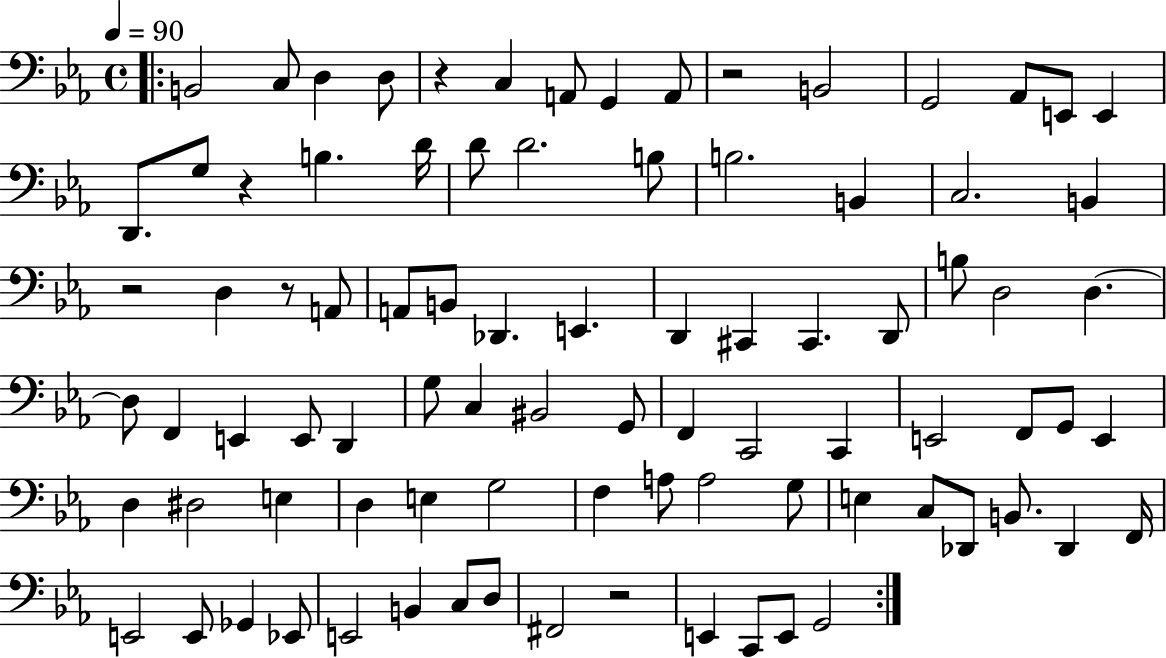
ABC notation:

X:1
T:
M:C
L:1/8
Q:1/4=90
K:Eb clef=bass
|: =B,,4 C, D,2 D, | z2 C,2 =A,, G,,2 =A,, | z4 =B,,4 | G,,4 A,, =E,, =E,,2 |
D,,3/2 G, z2 =B,3 D/2 | D D6 =B, | =B,6 =B,,2 | C,6 =B,,2 |
z4 D,2 z =A,, | =A,, =B,, _D,,3 =E,,3 | D,,2 ^C,,2 ^C,,3 D,, | =B, D,4 D,3- |
D, F,,2 =E,,2 =E,, D,,2 | G, C,2 ^B,,4 G,, | F,,2 C,,4 C,,2 | =E,,4 F,, G,, =E,,2 |
D,2 ^D,4 =E,2 | D,2 =E,2 G,4 | F,2 =A, =A,4 G, | =E,2 C, _D,, =B,,3/2 _D,,2 F,,/2 |
=E,,4 =E,, _G,,2 _E,, | =E,,4 =B,,2 C, D, | ^F,,4 z4 | =E,,2 C,, =E,, G,,4 :|